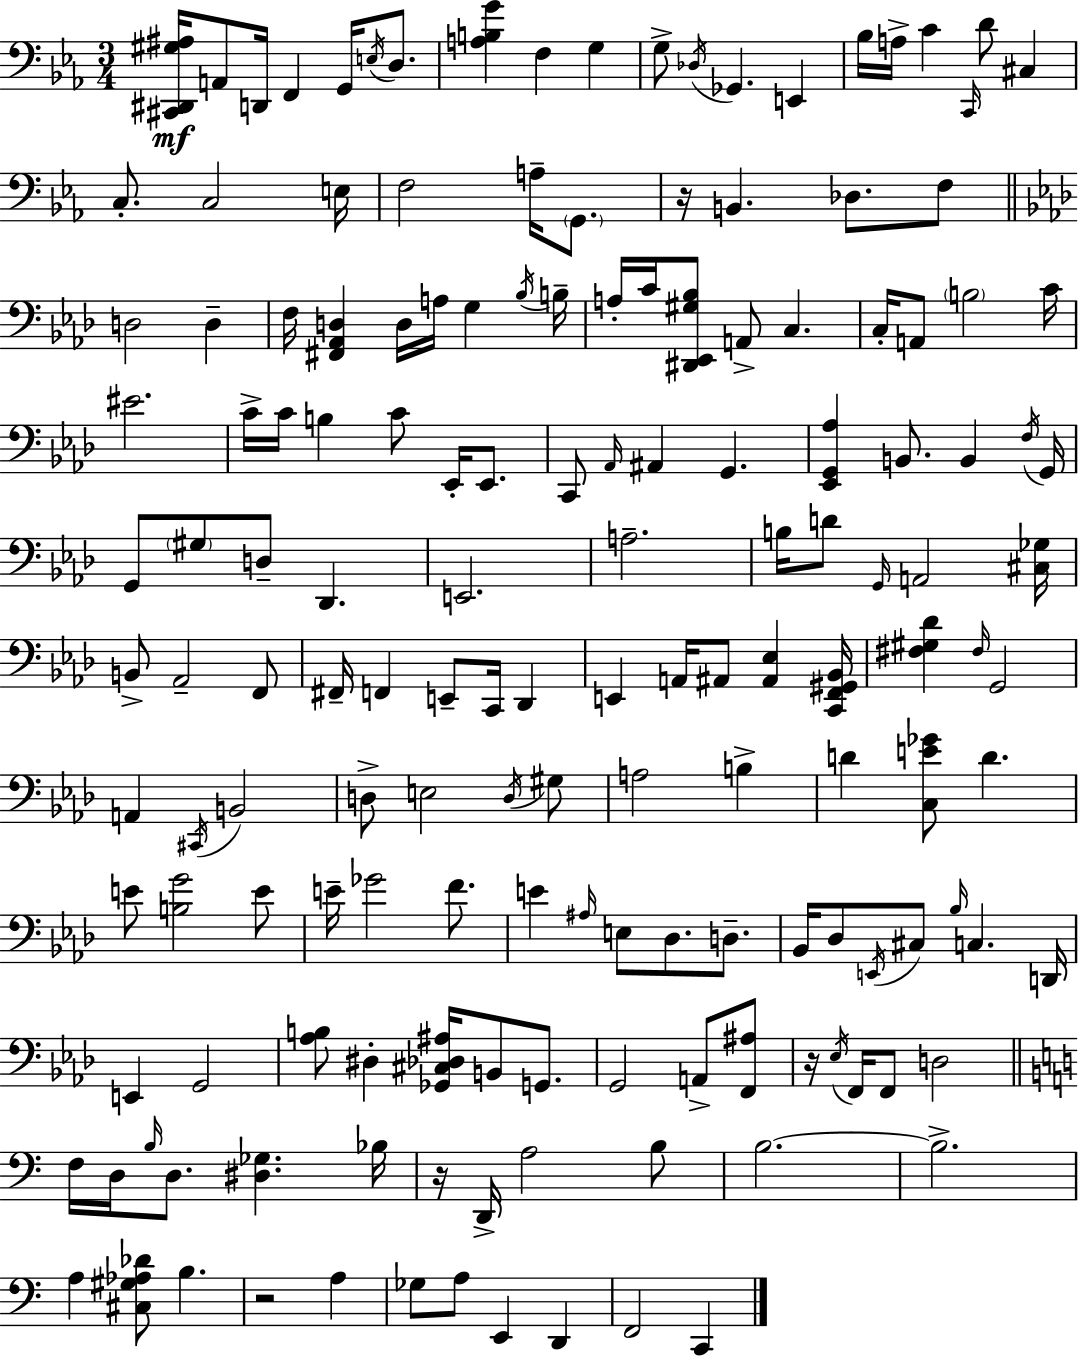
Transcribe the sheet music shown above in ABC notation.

X:1
T:
M:3/4
L:1/8
K:Cm clef=bass
!mf![^C,,^D,,^G,^A,]/2 =A,, =D,,/2 F,,2 =G,,/2 {/=E,/2} =D,3/2 | [=A,=B,G]2 F,2 G,2 | !accent!G, {/_D,/2} _G,,3 =E,,2 | B,/2 !accent!=A,/2 C2 {C,,/2} D ^C,2 |
.C,3/2 C,4 =E,/2 | F,4 !tenuto!=A,/2 G,,3/2 | z/2 =B,,3 _D,3/2 F, ||
K:Fm clef=bass
=D,4 !tenuto!=D,2 | F,/2 [^F,,A,,=D,]2 =D,/2 =A,/2 G,2 {/B,/2} !tenuto!=B,/2 | .=A,/2 C/2 [^D,,E,,^G,B,] !accent!=A,, C,3 | .C,/2 =A,, =B,4 C/2 |
^E6 | !accent!C/2 C/2 =B,2 C .E,,/2 E,,3/2 | C,, {A,,/2} ^A,,2 G,,3 | [E,,G,,A,]2 =B,,3/2 =B,,2 {/F,/2} G,,/2 |
G,, ^G, !tenuto!=D, _D,,3 | =E,,6 | !tenuto!=A,6 | =B,/2 =D {G,,/2} =A,,4 [^C,_G,]/2 |
!accent!=B,, !tenuto!A,,4 F,, | !tenuto!^F,,/2 =F,,2 !tenuto!=E,, C,,/2 D,,2 | =E,,2 =A,,/2 ^A,, [^A,,_E,]2 [C,,F,,^G,,B,,]/2 | [^F,^G,D]2 {^F,/2} =G,,4 |
=A,,2 {/^C,,/2} =B,,4 | !accent!=D, =E,4 {/=D,/2} ^G, | =A,4 !accent!=B,2 | =D2 [C,=E_G] =D3 |
=E [=B,G]4 =E | !tenuto!=E/2 _G4 F3/2 | =E2 {^A,/2} =E, D,3/2 !tenuto!=D,3/2 | B,,/2 D, {/=E,,/2} ^C, {B,/2} =C,3 =D,,/2 |
=E,,2 G,,4 | [A,=B,] .^D,2 [_G,,^C,_D,^A,]/2 =B,, =G,,3/2 | G,,4 !accent!=A,, [F,,^A,] | z/2 {/E,/2} F,,/2 F,, =D,4 ||
K:C clef=bass
F,/2 D,/2 {B,/2} D,3/2 [^D,_G,]3 _B,/2 | z/2 !accent!D,,/2 A,4 B, | B,6- | !accent!B,6 |
A,2 [^C,^G,_A,_D] B,3 | z4 A,2 | _G, A, E,,2 D,,2 | F,,4 C,,2 |]